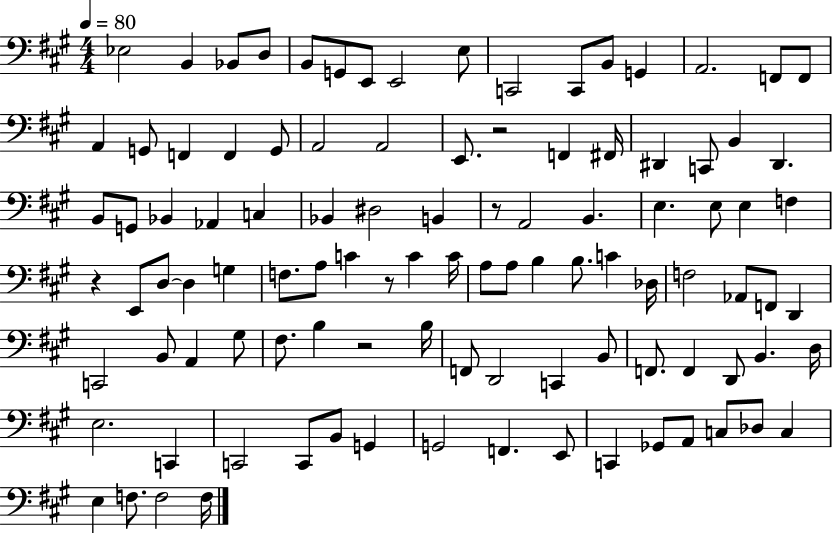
X:1
T:
M:4/4
L:1/8
Q:1/4=80
K:A clef=bass
_E,4 B,,2 _B,, D, | B,, =G,, E,, E,,4 E, | =C,,4 =C,, B,, =G,,2 | A,,6 =F,, =F,, |
A,,2 =G,, =F,,2 =F,,2 =G,, | A,,4 A,,4 | E,,3/2 z4 =F,,2 ^F,,/2 | ^D,,2 =C,, B,,2 ^D,,3 |
B,, =G,, _B,,2 _A,,2 =C,2 | _B,,2 ^D,4 =B,,2 | z A,,4 B,,3 | E,3 E, E,2 =F,2 |
z2 E,, D,- D,2 =G,2 | =F,3/2 A, =C2 z =C2 =C/2 | A, A, B,2 B,3/2 =C2 _D,/2 | =F,4 _A,, =F,, D,,2 |
=C,,4 B,, A,,2 G, | F,3/2 B,2 z4 B,/2 | =F,, D,,4 =C,,2 B,, | =F,,3/2 =F,,2 D,, B,,3 D,/2 |
E,6 =C,,2 | =C,,4 =C,, B,, =G,,2 | =G,,4 =F,,3 E,, | =C,,2 _G,, A,, =C, _D, =C,2 |
E,2 =F,3/2 =F,4 =F,/2 |]